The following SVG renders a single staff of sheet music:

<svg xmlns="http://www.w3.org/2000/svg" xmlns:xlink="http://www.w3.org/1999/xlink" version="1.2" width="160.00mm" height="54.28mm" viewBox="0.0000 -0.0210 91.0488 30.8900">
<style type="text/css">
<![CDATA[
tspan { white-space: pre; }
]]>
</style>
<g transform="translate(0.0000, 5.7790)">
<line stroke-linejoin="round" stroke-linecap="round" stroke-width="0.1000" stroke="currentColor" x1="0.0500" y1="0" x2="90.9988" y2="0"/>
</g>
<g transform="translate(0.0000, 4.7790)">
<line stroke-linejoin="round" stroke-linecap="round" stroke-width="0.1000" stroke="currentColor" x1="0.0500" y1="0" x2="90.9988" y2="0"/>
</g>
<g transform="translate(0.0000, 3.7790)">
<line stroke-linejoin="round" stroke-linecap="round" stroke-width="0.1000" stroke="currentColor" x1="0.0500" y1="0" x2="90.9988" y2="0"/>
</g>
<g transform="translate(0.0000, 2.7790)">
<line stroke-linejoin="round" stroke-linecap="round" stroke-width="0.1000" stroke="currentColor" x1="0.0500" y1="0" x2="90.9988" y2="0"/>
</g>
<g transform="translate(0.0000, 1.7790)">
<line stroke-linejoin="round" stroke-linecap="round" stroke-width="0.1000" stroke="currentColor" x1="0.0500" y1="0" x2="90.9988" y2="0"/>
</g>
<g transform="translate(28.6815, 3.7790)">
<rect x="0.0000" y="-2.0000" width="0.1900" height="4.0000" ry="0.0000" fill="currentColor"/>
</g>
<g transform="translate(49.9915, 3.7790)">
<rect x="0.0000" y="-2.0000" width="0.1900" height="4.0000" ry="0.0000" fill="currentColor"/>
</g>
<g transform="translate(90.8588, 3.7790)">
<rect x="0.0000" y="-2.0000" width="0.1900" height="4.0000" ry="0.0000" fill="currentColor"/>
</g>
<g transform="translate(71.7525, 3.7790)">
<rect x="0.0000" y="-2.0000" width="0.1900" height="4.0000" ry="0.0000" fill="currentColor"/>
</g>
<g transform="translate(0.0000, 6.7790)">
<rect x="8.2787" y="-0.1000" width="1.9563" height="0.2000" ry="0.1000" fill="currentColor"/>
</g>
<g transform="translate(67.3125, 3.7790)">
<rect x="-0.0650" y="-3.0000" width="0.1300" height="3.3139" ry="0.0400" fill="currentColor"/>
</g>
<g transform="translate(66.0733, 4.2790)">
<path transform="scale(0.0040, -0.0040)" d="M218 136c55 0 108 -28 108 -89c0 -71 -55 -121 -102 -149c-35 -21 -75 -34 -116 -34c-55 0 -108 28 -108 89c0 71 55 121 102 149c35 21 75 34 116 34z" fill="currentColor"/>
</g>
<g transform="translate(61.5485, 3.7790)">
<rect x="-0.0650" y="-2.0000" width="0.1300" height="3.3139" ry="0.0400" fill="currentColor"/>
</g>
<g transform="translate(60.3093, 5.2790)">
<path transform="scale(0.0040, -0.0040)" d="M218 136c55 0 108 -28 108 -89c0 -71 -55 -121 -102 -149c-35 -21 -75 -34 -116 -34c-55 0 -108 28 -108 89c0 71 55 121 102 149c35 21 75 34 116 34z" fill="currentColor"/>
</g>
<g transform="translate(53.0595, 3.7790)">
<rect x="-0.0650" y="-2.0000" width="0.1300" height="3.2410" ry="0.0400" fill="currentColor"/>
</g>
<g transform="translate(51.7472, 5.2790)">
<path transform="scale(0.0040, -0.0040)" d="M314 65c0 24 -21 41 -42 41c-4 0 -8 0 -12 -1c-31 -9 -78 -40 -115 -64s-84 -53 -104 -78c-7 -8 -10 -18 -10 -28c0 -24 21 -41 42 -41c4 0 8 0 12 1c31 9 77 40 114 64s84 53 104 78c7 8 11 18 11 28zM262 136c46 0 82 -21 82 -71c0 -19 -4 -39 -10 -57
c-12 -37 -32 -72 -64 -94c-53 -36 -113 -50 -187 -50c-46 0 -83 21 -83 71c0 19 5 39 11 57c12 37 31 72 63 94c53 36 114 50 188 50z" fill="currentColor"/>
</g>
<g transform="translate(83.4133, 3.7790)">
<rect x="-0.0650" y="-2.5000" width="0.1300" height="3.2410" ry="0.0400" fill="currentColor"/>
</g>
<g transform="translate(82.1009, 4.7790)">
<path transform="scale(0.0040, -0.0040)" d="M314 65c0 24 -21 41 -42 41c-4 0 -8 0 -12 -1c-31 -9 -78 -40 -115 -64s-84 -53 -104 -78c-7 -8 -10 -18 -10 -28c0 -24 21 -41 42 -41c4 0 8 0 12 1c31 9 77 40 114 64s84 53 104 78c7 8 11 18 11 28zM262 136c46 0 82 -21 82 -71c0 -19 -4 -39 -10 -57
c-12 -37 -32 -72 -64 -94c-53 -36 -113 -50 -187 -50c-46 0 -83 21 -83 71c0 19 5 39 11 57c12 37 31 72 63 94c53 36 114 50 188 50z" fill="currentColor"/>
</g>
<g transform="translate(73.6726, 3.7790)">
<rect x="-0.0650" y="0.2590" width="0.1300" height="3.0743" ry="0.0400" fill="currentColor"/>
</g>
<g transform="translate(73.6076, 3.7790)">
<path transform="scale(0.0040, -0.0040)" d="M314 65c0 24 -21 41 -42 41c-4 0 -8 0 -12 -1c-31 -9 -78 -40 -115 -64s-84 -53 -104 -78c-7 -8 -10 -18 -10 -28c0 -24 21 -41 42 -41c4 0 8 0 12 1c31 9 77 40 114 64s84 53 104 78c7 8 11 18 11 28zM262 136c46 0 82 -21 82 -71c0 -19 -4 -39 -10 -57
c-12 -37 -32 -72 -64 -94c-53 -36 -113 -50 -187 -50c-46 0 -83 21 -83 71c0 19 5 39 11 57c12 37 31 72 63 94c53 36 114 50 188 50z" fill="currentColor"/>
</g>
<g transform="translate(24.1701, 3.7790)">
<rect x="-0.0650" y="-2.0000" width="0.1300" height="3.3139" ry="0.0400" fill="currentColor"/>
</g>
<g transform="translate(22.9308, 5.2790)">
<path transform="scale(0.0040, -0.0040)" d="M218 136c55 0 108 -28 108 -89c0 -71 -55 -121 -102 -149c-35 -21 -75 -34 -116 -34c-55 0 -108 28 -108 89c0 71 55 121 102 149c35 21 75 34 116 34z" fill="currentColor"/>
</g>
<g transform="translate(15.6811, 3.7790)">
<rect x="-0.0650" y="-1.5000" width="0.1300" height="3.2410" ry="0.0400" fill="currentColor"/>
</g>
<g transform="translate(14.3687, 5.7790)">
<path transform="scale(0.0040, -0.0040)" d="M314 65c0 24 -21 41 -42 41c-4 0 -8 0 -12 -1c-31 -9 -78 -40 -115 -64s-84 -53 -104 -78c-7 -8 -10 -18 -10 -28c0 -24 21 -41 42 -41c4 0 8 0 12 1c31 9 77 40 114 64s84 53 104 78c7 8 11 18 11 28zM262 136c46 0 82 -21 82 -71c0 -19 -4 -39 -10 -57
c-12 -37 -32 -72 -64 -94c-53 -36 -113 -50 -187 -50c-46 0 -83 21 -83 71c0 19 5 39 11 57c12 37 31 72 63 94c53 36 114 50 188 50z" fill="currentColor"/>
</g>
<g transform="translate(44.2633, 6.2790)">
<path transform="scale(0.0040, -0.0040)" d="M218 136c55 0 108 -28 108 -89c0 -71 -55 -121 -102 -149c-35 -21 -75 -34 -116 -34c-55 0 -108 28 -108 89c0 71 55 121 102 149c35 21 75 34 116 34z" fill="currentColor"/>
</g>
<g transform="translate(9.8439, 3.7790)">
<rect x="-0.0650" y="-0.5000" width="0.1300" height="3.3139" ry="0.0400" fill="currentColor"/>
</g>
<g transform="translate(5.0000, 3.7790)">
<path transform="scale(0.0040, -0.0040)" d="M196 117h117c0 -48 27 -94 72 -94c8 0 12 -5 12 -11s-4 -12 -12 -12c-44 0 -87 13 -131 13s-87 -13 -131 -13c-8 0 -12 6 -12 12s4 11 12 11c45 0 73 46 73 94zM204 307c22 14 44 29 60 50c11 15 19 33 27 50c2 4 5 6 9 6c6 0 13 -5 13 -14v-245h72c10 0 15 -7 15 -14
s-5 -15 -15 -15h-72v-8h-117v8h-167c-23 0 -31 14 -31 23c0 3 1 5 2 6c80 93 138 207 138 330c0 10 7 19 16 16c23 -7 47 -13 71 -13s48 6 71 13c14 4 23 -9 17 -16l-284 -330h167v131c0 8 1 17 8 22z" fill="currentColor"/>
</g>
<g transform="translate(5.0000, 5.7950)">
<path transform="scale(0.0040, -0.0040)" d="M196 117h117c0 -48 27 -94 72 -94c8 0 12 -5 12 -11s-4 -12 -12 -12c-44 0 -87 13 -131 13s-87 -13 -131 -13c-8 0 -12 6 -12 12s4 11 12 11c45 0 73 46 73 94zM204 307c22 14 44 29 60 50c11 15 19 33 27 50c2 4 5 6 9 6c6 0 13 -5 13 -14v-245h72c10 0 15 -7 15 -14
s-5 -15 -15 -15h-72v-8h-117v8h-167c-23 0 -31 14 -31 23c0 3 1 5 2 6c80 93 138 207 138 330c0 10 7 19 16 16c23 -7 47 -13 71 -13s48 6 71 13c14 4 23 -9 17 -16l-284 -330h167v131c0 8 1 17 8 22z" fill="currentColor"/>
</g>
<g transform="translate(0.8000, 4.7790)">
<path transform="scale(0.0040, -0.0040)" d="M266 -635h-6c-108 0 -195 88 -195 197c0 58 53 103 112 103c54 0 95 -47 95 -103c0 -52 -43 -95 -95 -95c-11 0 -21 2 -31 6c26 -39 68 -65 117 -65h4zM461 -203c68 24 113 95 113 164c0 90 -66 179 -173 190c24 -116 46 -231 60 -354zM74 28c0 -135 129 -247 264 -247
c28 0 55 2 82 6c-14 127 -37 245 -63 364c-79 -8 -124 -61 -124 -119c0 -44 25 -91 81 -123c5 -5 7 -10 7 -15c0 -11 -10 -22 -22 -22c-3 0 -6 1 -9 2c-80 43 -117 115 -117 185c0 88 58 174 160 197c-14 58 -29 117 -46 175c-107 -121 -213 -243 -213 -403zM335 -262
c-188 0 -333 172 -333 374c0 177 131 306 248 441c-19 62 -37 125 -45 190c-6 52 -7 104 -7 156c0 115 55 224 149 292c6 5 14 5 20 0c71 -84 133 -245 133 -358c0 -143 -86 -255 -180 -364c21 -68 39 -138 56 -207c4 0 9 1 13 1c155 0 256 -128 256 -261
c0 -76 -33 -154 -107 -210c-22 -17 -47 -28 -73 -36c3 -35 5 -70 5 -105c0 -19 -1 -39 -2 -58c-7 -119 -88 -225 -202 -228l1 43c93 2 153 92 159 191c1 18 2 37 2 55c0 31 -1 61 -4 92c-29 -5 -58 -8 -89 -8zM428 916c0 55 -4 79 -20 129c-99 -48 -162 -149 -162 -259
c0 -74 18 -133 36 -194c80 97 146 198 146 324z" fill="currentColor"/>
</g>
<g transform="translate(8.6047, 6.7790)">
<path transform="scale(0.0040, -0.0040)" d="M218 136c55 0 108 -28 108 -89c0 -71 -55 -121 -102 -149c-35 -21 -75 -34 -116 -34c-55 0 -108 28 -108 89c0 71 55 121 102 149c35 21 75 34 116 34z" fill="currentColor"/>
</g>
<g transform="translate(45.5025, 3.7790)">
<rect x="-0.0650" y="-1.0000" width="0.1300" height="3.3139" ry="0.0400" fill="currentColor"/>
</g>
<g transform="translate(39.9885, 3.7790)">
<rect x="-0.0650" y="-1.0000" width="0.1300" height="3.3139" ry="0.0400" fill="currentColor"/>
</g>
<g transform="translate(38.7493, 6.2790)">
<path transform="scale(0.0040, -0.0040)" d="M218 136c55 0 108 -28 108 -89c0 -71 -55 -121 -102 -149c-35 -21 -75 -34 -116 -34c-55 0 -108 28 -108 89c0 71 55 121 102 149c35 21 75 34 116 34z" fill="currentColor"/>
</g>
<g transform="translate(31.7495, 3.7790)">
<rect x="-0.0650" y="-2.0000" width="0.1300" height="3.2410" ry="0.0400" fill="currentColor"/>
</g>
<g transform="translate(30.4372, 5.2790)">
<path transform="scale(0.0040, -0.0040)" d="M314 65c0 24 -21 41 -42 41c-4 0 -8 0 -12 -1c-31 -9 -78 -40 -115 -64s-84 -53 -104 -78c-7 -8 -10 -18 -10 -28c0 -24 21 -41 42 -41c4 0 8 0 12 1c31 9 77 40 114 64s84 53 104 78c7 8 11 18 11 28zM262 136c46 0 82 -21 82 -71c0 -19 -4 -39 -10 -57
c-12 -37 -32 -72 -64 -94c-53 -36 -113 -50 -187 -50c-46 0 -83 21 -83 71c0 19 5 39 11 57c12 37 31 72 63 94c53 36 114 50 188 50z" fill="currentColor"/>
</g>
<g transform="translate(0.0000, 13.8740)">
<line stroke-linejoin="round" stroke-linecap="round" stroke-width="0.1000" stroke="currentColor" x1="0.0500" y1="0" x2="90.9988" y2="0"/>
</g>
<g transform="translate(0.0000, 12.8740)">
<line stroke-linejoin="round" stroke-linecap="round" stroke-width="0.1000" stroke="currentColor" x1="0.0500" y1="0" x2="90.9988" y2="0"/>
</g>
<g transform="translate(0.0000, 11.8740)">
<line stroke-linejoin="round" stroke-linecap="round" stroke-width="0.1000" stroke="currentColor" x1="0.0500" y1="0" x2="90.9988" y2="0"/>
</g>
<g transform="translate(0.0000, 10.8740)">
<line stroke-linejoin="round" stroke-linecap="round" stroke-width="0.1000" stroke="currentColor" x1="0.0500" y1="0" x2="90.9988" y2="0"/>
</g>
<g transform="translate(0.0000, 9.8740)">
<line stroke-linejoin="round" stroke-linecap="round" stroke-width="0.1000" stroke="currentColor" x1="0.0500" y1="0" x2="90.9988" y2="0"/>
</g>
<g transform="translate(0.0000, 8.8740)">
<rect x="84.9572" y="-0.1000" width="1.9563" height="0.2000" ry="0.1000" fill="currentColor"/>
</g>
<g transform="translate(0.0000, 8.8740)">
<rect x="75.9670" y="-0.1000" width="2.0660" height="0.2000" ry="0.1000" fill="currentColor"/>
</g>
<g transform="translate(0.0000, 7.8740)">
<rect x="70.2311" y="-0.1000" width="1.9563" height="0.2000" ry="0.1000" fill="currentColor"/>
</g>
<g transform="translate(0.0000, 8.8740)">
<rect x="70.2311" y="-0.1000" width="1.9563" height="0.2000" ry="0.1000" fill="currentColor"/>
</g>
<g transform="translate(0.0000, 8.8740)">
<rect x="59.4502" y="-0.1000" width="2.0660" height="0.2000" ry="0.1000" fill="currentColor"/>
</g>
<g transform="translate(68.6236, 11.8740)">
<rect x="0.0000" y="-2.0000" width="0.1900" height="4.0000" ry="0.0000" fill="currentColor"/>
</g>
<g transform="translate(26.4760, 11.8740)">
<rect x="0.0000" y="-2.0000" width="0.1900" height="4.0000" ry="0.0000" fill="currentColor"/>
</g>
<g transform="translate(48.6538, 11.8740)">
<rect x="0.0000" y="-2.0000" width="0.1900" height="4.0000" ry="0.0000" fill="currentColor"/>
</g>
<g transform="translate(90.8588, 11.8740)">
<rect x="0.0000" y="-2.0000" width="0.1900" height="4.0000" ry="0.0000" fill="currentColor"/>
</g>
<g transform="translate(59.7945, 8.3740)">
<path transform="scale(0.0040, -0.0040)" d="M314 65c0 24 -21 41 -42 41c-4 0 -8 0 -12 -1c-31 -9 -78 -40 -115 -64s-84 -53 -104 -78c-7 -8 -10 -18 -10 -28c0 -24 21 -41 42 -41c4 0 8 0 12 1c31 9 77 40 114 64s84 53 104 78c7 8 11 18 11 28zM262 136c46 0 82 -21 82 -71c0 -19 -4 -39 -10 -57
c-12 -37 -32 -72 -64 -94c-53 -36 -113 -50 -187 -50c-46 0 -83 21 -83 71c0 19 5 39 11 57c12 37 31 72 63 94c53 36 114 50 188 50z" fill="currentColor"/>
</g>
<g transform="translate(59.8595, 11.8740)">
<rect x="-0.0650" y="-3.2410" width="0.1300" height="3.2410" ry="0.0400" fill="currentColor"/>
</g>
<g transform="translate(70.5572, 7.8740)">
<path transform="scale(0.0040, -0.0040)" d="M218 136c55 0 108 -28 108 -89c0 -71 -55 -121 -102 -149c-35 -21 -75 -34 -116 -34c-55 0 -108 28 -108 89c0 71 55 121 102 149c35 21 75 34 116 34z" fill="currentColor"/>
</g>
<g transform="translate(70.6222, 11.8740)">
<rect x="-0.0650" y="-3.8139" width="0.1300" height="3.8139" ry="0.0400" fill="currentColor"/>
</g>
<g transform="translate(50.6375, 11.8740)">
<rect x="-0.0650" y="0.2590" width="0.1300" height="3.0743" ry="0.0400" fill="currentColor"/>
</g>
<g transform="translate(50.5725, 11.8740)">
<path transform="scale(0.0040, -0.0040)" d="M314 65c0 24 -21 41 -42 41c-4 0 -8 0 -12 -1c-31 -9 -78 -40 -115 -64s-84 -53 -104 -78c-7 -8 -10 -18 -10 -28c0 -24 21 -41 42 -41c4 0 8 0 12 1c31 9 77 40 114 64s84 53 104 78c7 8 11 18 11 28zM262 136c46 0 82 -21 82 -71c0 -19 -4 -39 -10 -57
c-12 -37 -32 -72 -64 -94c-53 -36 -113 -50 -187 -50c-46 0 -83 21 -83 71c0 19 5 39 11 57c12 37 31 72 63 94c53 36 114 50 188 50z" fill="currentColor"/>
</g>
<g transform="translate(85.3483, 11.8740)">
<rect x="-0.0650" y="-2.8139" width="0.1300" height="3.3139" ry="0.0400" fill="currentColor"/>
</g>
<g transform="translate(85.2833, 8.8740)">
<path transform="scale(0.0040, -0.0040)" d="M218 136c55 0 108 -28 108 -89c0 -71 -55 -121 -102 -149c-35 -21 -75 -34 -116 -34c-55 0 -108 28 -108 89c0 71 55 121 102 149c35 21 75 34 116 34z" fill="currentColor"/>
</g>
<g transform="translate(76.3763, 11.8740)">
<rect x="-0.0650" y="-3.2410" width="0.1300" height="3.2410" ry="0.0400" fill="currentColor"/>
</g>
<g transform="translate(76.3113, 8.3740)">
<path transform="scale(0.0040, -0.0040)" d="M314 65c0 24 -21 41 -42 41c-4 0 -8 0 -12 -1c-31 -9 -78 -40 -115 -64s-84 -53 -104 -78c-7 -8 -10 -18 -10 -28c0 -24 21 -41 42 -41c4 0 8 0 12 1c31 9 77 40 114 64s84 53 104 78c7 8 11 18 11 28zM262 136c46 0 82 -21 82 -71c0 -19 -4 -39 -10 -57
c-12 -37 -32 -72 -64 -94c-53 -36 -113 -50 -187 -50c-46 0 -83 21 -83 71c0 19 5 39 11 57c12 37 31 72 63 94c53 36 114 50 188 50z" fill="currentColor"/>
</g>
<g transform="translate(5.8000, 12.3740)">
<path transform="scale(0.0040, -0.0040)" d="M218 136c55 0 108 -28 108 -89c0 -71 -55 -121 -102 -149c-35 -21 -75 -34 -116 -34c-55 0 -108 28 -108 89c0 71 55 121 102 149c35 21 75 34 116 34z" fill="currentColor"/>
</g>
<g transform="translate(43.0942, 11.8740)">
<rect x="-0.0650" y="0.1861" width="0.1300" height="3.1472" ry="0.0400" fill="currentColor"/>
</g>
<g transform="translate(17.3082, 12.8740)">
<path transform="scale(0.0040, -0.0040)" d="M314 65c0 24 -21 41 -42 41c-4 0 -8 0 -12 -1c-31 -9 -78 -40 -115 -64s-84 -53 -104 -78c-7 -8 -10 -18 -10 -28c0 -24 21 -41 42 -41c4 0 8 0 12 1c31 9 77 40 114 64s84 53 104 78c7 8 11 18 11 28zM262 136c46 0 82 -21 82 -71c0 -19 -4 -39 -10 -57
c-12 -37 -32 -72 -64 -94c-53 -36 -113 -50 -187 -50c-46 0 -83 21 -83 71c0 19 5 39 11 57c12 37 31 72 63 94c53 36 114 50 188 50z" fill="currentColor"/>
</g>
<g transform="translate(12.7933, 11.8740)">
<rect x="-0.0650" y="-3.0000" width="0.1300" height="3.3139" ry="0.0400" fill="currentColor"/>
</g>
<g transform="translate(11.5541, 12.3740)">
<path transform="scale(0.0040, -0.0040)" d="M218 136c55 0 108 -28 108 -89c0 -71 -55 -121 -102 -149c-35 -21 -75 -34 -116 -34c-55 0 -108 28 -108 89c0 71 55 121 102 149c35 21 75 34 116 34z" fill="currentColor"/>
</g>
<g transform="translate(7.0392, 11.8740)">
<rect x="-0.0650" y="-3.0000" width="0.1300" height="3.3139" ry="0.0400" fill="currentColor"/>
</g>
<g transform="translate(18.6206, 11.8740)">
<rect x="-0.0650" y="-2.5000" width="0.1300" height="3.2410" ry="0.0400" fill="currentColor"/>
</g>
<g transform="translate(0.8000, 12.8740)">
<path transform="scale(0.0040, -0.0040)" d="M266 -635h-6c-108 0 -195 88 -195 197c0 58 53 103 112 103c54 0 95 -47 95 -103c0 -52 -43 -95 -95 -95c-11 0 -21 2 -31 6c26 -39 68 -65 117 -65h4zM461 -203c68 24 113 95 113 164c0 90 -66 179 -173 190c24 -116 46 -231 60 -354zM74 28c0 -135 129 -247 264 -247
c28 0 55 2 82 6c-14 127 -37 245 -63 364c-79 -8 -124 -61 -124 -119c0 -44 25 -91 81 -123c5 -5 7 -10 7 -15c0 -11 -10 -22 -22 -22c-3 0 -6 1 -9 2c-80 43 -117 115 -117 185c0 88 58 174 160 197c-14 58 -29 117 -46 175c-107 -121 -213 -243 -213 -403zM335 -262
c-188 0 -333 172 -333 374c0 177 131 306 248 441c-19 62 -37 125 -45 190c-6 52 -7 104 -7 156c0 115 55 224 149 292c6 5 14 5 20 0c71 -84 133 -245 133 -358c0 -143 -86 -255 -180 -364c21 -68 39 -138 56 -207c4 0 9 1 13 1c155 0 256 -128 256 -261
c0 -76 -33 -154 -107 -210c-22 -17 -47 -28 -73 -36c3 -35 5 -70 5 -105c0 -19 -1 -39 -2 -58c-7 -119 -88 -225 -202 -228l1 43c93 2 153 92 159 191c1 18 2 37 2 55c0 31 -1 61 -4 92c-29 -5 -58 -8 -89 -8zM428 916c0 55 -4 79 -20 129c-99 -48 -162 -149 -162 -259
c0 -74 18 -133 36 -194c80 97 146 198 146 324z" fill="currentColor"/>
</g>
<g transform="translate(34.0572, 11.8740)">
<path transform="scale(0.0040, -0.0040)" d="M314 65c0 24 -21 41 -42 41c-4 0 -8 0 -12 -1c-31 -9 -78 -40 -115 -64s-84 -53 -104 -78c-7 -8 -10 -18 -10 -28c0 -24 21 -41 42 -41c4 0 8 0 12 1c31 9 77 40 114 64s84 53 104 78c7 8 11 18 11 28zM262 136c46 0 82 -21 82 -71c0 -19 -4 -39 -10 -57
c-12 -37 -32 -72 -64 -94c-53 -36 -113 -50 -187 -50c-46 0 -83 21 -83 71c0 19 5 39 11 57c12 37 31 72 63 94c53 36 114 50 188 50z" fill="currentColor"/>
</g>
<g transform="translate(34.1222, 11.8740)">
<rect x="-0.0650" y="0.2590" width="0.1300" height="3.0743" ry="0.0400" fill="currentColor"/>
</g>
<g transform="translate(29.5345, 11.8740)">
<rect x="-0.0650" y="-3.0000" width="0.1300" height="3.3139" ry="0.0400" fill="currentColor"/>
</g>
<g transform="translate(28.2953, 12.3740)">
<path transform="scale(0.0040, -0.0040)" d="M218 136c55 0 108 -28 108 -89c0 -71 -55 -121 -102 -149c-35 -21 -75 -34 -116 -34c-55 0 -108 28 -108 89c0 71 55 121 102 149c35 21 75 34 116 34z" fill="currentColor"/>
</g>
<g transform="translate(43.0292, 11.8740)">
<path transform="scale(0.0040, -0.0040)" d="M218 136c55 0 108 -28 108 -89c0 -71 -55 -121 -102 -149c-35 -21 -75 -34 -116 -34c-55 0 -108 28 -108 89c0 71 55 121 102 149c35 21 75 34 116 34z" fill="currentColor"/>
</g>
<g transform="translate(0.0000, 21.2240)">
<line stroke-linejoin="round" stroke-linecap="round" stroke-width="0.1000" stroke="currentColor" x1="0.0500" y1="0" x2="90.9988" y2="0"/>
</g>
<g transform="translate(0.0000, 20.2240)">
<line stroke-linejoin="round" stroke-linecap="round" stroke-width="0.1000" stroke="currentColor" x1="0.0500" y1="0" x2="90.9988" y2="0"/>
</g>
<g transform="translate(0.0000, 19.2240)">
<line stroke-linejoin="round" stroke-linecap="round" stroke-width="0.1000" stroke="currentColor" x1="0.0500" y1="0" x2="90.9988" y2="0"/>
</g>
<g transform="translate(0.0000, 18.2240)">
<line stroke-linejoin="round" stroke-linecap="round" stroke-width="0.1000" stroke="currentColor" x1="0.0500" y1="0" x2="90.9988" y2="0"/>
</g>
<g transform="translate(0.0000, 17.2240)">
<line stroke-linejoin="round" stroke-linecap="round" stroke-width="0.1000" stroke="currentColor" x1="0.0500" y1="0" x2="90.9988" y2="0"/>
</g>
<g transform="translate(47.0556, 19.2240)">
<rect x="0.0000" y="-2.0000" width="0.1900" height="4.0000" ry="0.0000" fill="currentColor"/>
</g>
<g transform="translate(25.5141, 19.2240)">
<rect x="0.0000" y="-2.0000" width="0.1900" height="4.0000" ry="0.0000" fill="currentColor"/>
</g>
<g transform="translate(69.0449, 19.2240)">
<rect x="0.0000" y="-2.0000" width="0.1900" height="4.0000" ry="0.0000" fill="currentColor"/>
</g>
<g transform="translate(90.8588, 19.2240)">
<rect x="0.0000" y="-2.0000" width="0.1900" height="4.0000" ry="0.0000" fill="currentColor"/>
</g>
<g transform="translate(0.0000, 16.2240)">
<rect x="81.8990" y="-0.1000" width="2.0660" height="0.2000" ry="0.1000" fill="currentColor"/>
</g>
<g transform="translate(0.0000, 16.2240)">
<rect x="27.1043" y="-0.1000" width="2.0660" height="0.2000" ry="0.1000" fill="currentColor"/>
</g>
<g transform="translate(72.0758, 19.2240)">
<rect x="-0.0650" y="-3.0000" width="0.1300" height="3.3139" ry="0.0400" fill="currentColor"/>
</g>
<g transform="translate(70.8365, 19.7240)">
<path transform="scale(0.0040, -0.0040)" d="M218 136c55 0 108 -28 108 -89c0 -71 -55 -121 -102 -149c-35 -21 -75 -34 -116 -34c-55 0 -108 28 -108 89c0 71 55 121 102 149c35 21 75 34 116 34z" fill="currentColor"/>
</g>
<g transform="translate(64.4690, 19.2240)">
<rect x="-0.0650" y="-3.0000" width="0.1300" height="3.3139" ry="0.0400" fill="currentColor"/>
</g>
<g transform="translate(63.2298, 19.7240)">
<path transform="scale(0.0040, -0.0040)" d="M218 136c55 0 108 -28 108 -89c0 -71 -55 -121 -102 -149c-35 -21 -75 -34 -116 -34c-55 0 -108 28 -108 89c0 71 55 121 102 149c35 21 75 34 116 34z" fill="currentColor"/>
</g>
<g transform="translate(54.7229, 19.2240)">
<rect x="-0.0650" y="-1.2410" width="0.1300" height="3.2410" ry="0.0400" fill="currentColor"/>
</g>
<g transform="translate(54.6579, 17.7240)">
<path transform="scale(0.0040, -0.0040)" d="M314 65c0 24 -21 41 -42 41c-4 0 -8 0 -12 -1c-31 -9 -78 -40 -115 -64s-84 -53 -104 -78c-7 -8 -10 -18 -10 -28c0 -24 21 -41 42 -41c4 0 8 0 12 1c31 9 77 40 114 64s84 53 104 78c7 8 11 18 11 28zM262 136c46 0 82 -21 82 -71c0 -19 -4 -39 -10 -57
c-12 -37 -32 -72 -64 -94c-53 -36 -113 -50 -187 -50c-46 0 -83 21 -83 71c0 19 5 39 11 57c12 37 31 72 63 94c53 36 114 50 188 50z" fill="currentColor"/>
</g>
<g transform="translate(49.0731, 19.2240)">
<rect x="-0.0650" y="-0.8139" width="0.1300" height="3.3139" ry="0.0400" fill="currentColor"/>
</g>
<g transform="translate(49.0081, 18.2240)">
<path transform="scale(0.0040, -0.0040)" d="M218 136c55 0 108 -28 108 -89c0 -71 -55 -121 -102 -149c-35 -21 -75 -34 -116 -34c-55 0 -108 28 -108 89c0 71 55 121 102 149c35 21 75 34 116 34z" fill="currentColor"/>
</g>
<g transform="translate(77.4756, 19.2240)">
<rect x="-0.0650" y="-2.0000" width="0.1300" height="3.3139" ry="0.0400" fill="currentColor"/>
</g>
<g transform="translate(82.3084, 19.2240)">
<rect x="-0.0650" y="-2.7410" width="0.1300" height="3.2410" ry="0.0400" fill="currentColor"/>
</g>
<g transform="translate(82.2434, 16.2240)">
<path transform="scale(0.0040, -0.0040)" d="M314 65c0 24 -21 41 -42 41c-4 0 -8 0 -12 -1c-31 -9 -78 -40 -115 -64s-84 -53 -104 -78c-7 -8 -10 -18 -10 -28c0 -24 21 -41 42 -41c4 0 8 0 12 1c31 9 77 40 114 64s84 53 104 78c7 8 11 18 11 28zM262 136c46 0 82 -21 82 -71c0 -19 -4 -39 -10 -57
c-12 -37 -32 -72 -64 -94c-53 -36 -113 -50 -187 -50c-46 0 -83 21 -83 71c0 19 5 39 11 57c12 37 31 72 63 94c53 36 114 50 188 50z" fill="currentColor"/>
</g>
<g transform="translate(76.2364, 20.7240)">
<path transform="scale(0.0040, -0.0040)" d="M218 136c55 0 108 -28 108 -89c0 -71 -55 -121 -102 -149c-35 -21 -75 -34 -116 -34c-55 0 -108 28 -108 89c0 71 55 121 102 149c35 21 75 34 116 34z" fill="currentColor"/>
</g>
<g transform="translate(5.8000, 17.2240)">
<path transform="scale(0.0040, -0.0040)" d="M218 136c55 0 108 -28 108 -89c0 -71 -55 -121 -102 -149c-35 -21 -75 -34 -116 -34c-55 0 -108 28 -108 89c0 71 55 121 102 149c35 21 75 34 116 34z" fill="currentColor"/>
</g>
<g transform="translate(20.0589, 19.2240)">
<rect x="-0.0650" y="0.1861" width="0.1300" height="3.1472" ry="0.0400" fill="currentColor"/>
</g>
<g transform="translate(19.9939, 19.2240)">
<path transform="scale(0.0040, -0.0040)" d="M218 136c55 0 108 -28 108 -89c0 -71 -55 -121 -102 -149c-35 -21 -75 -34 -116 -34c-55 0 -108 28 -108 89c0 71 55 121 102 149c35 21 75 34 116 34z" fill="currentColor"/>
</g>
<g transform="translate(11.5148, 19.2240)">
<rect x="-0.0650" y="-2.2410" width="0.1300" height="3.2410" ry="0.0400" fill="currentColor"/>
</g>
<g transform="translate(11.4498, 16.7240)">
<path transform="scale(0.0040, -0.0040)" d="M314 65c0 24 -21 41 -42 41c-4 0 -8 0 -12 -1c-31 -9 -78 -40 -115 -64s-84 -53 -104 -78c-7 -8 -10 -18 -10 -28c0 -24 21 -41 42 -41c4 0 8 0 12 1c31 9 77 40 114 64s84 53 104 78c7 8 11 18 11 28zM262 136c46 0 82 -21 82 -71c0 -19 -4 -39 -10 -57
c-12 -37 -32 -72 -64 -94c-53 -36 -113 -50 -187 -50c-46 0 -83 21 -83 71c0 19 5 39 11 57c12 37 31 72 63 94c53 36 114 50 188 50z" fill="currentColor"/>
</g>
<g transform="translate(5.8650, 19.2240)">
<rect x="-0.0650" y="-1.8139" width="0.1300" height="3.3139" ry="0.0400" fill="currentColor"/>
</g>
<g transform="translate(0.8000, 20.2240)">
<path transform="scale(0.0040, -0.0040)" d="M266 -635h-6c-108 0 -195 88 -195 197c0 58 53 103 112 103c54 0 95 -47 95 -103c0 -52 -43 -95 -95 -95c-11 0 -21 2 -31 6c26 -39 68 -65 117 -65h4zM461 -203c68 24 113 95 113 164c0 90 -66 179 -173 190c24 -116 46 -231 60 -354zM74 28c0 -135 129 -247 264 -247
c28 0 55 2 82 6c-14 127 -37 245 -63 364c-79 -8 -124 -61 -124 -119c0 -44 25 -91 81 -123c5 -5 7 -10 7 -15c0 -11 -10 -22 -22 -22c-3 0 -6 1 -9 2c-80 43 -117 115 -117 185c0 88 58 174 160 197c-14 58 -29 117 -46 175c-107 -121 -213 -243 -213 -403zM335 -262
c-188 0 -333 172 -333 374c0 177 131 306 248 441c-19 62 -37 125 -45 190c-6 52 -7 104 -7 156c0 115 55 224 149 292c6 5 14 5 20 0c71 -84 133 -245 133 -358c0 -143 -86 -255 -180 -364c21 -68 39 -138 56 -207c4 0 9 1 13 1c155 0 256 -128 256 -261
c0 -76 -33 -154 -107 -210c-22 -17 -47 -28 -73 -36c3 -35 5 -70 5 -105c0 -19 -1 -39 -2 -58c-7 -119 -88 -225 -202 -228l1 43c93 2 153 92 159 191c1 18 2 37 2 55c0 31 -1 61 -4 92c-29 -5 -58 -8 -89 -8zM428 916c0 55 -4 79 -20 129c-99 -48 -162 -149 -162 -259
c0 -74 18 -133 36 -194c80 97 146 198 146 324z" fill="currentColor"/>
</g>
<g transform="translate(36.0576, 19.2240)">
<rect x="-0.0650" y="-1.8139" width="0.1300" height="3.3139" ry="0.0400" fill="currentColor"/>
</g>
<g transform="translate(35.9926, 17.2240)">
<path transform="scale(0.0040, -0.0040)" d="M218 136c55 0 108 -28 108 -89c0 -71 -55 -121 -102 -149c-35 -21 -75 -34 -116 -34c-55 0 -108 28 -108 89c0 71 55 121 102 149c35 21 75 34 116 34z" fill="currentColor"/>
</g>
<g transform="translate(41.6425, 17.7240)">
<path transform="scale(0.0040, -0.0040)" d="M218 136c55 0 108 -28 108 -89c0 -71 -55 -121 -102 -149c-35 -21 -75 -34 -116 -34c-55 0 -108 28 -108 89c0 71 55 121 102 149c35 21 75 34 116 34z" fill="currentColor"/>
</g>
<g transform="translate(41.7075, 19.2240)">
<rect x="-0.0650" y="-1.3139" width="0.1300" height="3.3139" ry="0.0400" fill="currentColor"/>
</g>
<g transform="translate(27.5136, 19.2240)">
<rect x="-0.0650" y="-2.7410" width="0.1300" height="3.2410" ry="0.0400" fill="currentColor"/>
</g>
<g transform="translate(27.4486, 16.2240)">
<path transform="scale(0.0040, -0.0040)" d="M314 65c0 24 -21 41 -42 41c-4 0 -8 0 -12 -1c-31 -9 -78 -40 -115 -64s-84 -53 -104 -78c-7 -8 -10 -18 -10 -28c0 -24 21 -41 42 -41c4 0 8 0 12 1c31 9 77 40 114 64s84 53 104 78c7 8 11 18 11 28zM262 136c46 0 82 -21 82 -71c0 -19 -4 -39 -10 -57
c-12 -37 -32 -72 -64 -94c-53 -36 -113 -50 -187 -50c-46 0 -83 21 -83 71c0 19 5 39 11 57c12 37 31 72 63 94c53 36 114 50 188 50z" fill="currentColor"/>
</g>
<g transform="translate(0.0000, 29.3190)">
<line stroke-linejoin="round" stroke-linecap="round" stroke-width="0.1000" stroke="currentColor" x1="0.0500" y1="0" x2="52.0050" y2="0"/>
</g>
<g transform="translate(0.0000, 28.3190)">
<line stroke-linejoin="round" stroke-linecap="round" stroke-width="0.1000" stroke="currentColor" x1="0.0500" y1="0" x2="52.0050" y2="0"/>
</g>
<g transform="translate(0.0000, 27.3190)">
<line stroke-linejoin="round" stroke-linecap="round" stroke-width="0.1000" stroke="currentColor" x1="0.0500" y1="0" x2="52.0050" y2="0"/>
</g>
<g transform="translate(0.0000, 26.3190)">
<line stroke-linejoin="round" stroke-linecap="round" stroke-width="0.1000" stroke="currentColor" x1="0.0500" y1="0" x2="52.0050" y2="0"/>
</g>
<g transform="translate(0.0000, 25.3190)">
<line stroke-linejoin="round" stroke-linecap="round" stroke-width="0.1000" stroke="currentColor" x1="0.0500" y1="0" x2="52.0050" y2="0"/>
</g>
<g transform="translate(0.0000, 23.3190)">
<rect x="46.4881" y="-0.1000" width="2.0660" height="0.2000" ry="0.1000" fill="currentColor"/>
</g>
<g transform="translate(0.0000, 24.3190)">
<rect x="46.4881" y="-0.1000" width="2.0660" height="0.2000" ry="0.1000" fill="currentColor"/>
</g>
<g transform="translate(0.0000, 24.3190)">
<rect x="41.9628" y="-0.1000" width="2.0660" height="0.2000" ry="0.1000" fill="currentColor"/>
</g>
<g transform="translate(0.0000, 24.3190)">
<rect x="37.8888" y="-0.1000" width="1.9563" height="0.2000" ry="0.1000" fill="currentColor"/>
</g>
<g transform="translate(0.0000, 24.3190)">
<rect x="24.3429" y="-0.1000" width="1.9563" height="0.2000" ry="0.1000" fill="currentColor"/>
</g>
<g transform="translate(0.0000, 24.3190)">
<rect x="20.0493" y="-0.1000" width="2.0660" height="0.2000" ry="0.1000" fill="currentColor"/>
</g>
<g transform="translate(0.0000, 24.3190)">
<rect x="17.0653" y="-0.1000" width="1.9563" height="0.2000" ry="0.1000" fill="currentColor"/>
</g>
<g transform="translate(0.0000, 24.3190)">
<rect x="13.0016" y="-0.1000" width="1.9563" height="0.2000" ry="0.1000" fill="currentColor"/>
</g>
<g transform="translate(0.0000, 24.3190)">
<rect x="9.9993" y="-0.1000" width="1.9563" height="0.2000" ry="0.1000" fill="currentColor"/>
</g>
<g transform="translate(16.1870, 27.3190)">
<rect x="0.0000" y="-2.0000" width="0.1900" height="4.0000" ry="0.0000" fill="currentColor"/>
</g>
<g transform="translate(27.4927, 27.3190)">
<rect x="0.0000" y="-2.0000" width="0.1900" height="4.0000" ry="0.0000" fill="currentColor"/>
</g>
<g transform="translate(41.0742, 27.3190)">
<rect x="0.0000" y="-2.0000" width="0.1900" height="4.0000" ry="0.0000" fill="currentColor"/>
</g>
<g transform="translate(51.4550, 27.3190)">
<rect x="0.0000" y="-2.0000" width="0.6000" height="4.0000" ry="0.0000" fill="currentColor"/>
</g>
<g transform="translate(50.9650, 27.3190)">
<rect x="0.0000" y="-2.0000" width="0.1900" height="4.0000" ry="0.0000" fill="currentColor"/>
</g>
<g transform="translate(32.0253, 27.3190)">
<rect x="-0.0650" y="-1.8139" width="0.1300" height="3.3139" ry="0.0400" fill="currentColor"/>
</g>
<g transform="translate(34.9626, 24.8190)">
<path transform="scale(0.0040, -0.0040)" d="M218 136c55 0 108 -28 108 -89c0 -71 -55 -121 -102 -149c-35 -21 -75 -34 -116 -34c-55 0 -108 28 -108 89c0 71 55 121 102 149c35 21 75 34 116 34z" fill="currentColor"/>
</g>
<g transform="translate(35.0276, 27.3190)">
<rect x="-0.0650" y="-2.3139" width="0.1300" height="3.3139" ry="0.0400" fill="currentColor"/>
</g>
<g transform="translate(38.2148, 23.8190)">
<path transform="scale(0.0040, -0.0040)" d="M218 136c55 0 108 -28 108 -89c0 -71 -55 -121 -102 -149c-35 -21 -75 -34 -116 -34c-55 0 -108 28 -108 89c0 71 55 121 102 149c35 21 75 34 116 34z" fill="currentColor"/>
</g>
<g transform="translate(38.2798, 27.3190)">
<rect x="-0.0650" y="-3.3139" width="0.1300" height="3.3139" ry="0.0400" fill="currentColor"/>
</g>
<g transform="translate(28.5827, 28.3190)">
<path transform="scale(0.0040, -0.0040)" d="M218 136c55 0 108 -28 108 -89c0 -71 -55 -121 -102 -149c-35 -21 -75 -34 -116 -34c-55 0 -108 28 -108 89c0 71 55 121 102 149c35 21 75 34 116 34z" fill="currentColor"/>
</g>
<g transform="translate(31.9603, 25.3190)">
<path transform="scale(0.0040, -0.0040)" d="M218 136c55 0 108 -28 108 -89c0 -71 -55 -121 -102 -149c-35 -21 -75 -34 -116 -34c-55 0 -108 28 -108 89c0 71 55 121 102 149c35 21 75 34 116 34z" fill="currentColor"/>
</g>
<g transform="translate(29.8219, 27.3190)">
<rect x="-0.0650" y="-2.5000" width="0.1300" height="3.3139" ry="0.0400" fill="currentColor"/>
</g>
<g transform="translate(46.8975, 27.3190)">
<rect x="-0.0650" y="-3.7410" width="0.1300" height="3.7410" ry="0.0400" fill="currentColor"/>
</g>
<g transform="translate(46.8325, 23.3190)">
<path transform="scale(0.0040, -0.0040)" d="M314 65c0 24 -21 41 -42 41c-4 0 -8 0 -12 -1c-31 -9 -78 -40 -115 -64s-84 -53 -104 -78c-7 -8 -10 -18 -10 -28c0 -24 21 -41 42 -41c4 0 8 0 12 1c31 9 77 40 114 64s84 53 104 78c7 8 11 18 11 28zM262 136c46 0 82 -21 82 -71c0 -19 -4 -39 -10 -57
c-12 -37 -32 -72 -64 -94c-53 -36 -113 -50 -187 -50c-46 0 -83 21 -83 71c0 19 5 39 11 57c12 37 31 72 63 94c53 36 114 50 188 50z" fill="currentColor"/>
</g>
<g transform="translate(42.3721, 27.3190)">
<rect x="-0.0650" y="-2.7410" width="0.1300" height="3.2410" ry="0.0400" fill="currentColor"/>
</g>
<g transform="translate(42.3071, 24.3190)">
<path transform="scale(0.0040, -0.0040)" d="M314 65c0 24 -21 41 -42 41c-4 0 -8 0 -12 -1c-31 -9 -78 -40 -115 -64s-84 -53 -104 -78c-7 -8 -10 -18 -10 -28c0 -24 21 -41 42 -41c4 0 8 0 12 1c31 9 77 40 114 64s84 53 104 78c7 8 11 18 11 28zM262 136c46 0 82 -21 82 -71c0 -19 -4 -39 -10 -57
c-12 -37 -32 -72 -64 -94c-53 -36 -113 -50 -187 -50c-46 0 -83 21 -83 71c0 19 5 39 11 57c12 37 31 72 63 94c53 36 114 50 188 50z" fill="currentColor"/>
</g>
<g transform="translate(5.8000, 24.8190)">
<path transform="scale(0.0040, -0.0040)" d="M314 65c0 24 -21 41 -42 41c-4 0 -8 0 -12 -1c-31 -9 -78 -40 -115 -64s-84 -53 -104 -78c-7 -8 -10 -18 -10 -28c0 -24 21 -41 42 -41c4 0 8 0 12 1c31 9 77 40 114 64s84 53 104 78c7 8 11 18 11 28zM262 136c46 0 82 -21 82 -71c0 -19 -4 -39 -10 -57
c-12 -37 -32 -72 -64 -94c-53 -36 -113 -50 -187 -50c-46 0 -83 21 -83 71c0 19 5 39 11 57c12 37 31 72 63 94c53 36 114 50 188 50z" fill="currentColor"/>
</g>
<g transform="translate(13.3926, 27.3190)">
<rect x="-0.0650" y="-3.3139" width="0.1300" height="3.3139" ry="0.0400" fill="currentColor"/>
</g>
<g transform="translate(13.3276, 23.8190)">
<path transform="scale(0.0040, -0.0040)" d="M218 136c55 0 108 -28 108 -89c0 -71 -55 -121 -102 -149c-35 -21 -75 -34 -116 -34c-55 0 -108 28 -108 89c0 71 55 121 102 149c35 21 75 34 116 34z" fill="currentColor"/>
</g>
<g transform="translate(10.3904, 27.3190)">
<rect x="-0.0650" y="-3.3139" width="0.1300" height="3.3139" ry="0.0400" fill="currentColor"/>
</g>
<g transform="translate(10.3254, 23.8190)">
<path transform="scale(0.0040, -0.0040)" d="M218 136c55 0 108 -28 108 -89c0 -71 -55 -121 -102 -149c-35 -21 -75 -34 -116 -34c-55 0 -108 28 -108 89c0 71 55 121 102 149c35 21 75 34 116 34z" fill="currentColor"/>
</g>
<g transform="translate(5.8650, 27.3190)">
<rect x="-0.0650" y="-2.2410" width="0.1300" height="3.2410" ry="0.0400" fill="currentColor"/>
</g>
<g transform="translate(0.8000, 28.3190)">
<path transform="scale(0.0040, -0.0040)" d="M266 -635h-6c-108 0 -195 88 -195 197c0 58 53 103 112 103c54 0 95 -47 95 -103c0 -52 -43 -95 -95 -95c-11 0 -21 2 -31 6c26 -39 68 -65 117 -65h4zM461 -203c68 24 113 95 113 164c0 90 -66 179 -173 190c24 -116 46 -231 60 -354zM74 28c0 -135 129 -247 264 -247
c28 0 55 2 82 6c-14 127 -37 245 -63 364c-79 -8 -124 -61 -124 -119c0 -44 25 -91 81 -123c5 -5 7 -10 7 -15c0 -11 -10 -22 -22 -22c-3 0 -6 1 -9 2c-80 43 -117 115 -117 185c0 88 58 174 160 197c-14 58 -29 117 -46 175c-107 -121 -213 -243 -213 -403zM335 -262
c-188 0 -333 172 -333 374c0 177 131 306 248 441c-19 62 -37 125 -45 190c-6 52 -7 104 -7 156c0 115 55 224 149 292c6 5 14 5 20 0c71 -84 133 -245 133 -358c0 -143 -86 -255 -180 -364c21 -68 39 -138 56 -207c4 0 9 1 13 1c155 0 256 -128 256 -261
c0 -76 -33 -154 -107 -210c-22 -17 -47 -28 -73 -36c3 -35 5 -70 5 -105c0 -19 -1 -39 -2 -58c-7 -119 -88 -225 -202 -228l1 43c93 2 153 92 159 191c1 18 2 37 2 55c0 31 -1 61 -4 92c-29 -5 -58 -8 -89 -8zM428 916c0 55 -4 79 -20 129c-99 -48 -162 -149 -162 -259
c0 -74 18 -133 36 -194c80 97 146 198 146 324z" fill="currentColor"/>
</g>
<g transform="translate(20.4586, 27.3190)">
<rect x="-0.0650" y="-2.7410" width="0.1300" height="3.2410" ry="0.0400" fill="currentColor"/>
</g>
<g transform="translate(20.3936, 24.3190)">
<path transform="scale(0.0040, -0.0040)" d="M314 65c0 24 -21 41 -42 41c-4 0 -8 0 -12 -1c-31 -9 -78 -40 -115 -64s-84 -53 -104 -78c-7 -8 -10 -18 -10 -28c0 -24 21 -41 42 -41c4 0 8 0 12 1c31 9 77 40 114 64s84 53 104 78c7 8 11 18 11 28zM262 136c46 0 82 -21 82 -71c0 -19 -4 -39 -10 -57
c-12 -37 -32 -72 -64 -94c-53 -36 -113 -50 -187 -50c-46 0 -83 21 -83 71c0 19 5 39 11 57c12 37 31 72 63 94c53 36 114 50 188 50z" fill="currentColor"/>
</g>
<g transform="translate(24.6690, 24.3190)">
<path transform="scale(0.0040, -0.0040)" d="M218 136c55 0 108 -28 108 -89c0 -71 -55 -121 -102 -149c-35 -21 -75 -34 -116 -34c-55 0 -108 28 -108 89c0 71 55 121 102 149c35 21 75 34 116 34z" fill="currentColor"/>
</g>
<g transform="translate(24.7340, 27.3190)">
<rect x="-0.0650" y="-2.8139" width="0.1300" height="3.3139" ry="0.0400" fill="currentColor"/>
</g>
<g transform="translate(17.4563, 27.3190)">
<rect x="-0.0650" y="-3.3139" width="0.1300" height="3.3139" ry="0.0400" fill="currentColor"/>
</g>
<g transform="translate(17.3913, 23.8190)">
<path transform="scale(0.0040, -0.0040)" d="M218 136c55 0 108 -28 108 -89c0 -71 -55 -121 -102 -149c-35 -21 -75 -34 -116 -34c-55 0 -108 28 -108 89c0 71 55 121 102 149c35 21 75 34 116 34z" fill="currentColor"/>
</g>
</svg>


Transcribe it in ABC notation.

X:1
T:
M:4/4
L:1/8
K:C
C2 E4 F2 | F4 D2 D2 | F4 F2 A2 | B4 G4 |
A2 A2 G4 | A2 B4 B2 | B4 b4 | c'2 b4 a2 |
f2 g4 B2 | a4 f2 e2 | d2 e4 A2 | A2 F2 a4 |
g4 b2 b2 | b2 a4 a2 | G2 f2 g2 b2 | a4 c'4 |]